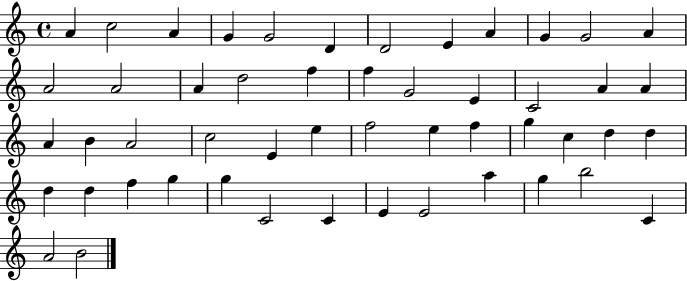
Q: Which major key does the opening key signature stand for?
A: C major